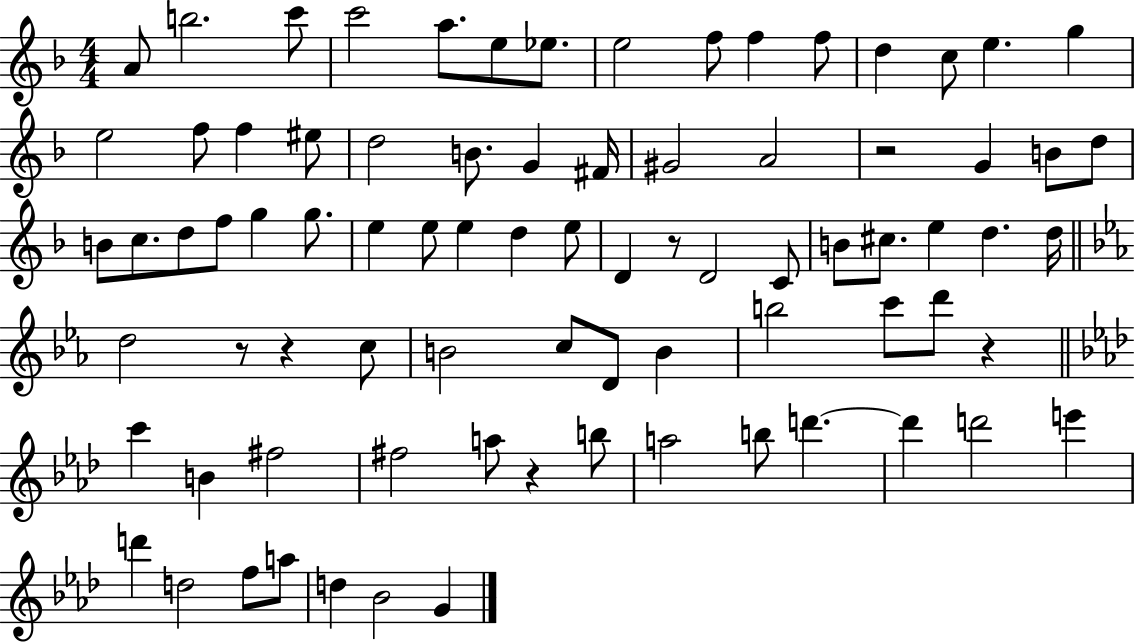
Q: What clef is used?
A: treble